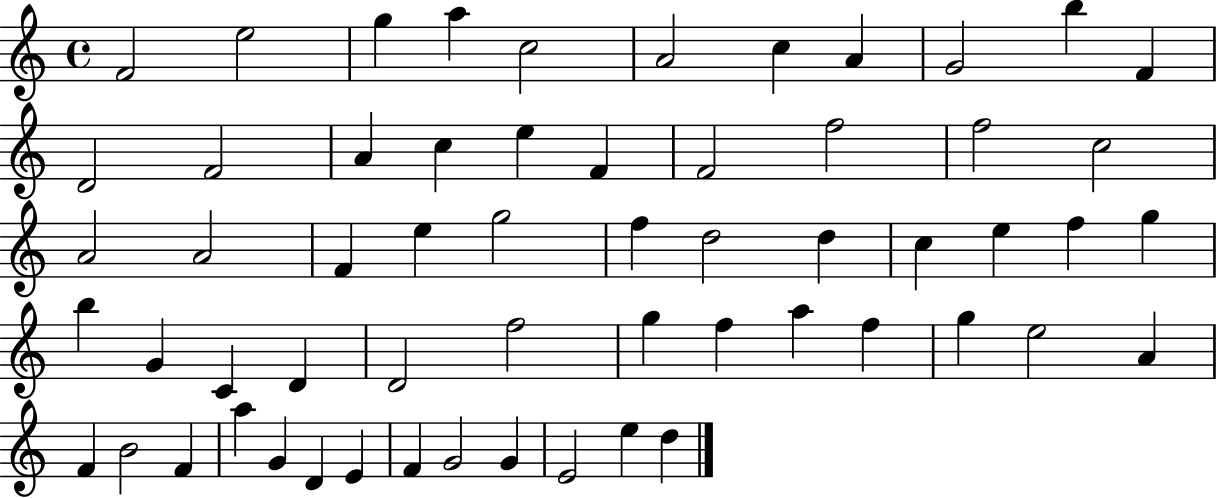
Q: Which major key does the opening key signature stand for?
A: C major